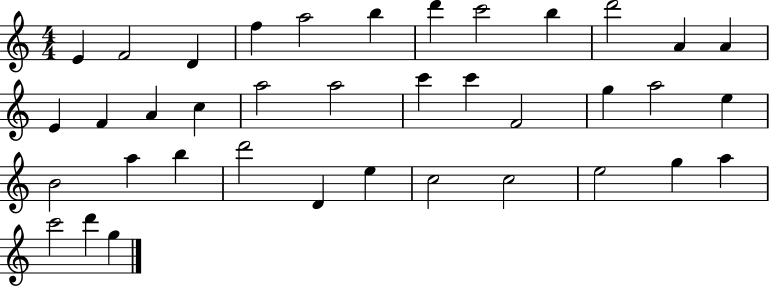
{
  \clef treble
  \numericTimeSignature
  \time 4/4
  \key c \major
  e'4 f'2 d'4 | f''4 a''2 b''4 | d'''4 c'''2 b''4 | d'''2 a'4 a'4 | \break e'4 f'4 a'4 c''4 | a''2 a''2 | c'''4 c'''4 f'2 | g''4 a''2 e''4 | \break b'2 a''4 b''4 | d'''2 d'4 e''4 | c''2 c''2 | e''2 g''4 a''4 | \break c'''2 d'''4 g''4 | \bar "|."
}